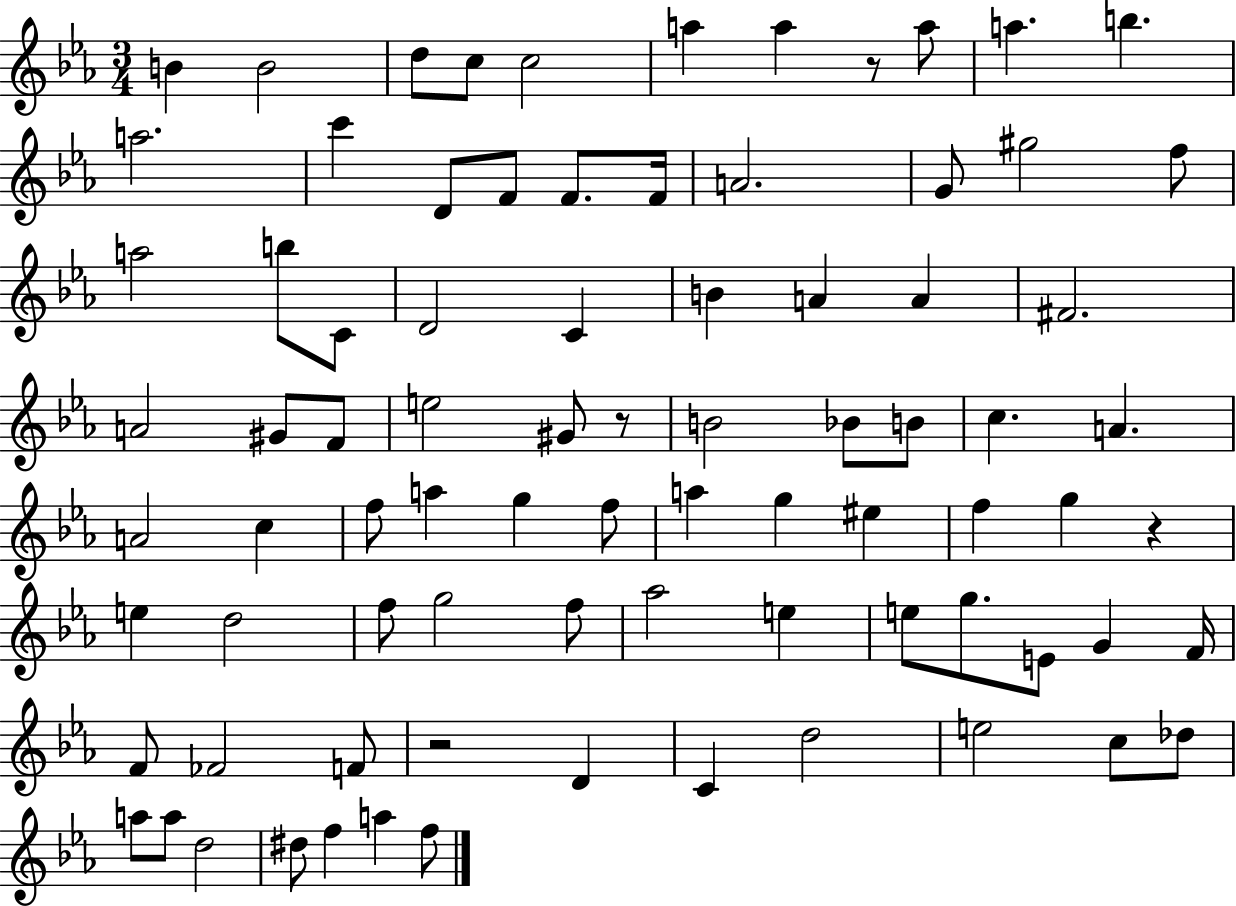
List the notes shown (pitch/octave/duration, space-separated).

B4/q B4/h D5/e C5/e C5/h A5/q A5/q R/e A5/e A5/q. B5/q. A5/h. C6/q D4/e F4/e F4/e. F4/s A4/h. G4/e G#5/h F5/e A5/h B5/e C4/e D4/h C4/q B4/q A4/q A4/q F#4/h. A4/h G#4/e F4/e E5/h G#4/e R/e B4/h Bb4/e B4/e C5/q. A4/q. A4/h C5/q F5/e A5/q G5/q F5/e A5/q G5/q E#5/q F5/q G5/q R/q E5/q D5/h F5/e G5/h F5/e Ab5/h E5/q E5/e G5/e. E4/e G4/q F4/s F4/e Fb4/h F4/e R/h D4/q C4/q D5/h E5/h C5/e Db5/e A5/e A5/e D5/h D#5/e F5/q A5/q F5/e